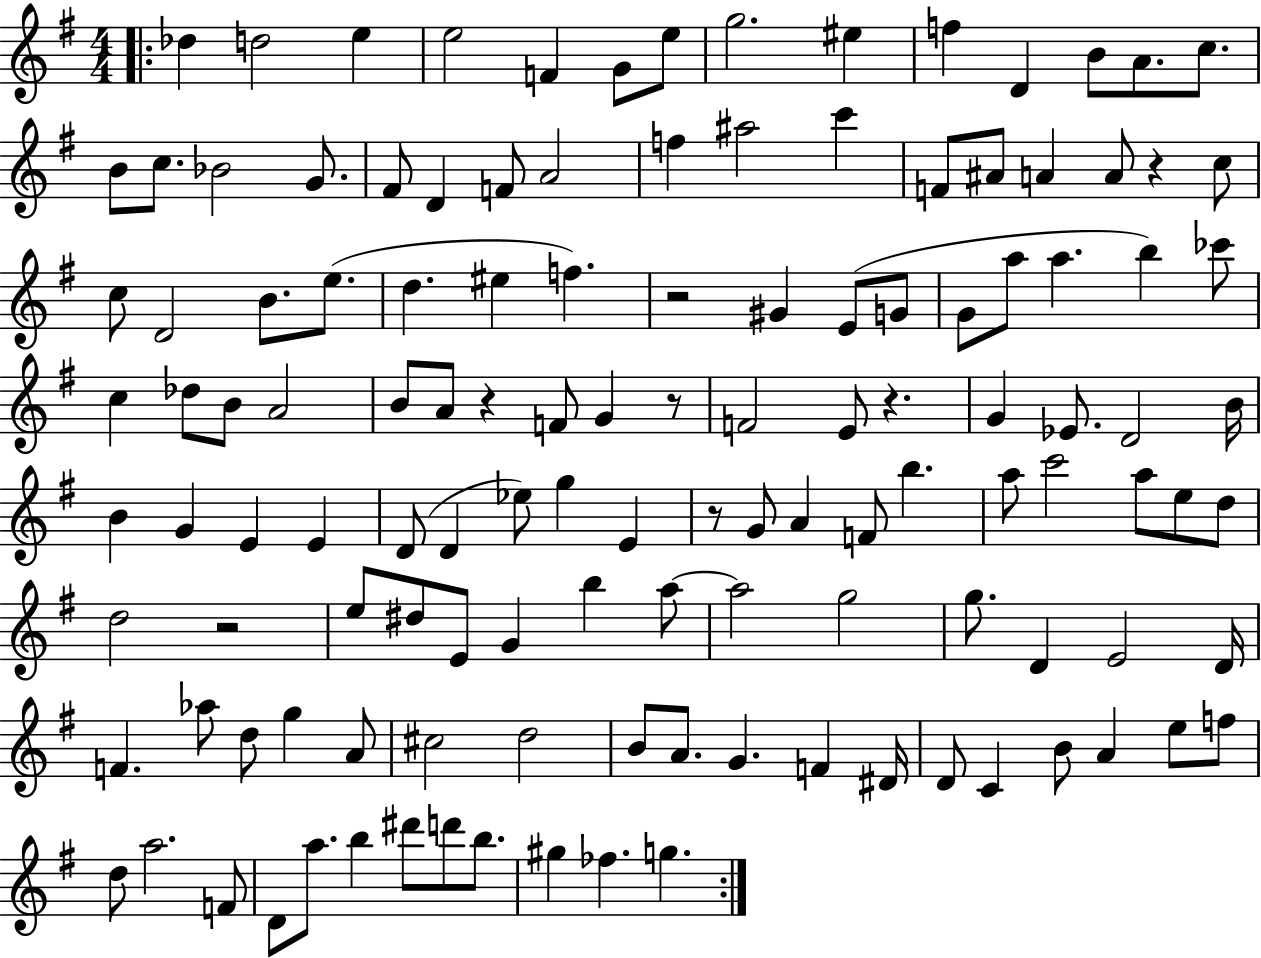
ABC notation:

X:1
T:
M:4/4
L:1/8
K:G
|: _d2 =d4 e2 | e4 =F2 G e | g6 ^e2 | =f2 D2 B A3/2 c3/2 |
B c3/2 _B4 G3/2 | F D2 =F A4 | =f2 ^a4 c'2 | =F ^A =A2 =A z2 c |
c D4 B3/2 (e3/2 | d3 ^e2 =f3) | z4 ^G2 (E =G | G a a3 b2) _c' |
c2 _d B A4 | B A z2 =F G2 z | =F4 E z3 | G2 _E3/2 D4 B/2 |
B2 G2 E2 E2 | (D D2 _e) g2 =E2 | z G A2 =F b3 | a c'4 a e d |
d4 z4 | e ^d E G2 b2 a- | a4 g4 | g3/2 D2 E4 D/2 |
=F3 _a d g2 =A | ^c4 d4 | B A3/2 G3 =F2 ^D/2 | D C2 B A2 e =f |
d a6 =F | D a3/2 b2 ^d' =d' b3/2 | ^g2 _f3 =g3 :|